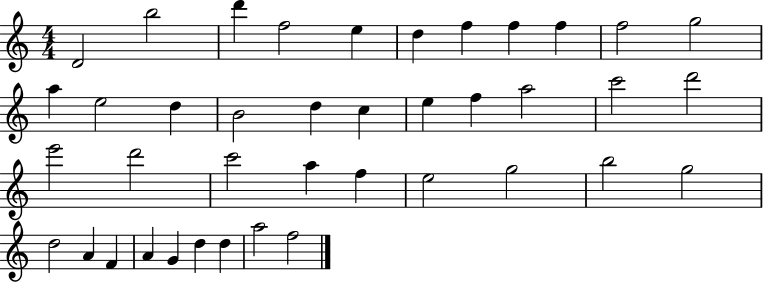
X:1
T:
M:4/4
L:1/8
K:C
D4 b4 | d'2 f4 e2 | d2 f2 f2 f2 | f4 g4 |
a2 e4 d2 | B4 d2 c2 | e2 f2 a4 | c'4 d'4 |
e'4 d'4 | c'4 a2 f2 | e4 g4 | b4 g4 |
d4 A2 F2 | A2 G2 d2 d2 | a4 f4 |]